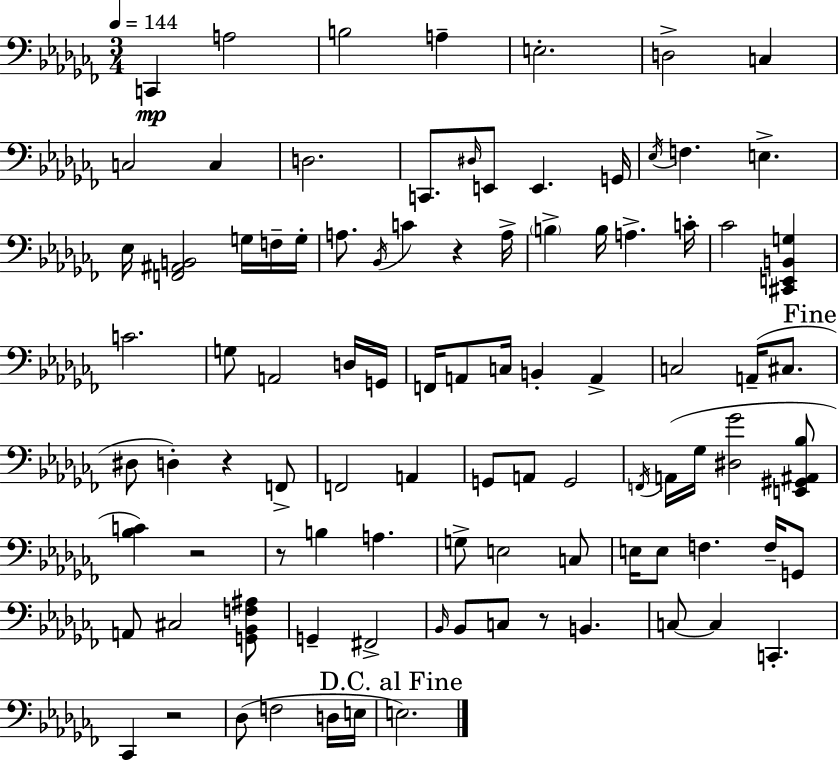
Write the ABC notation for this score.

X:1
T:
M:3/4
L:1/8
Q:1/4=144
K:Abm clef=bass
!mp!=C,,2 =A,4 | =B,4 !tenuto!=A,2 | .=E,6 | !accent!=D,4 =C,2 |
=C,4 =C,2 | =D,6 | =C,,3/2 {^D,/2} =E,, =E,,3 =G,,/2 | {/E,/2} =F,3 !accent!=E,3 |
E,/2 [=F,,^A,,=B,,]4 =G,/2 !tenuto!=F,/2 .=G,/2 | =A,3/2 {/B,,/2} =C2 z2 !accent!=A,/2 | !accent!=B,2 =B,/2 !accent!=A,3 .=C/2 | C4 [^C,,=E,,=B,,=G,]2 |
=C6 | =G, =A,,4 =D,/2 =G,,/2 | =F,,/2 =A,, =C,/2 .=B,,2 !accent!=A,,2 | =C,4 (!tenuto!=A,,/2 ^C,3/2 "^Fine"|
^D, .=D,2) z2 !accent!=F,, | =F,,4 =A,,2 | =G,, =A,, =G,,4 | {/=F,,/2} (=A,,/2 G,/2 [^D,G]4 [=E,,^G,,^A,,B,] |
[B,=C]2) z4 | z =B,2 =A,3 | !accent!=G, =E,4 =C, | =E,/2 =E, =F,3 !tenuto!=F,/2 =G,, |
=A,, ^C,4 [=G,,B,,=F,^A,] | !tenuto!=G,,2 !accent!^F,,4 | {B,,/2} B,, =C, z =B,,3 | =C,- =C,2 .=C,,3 |
C,,2 z4 | (D, =F,4 =D,/2 =E,/2 | =E,6) "^D.C. al Fine"|]